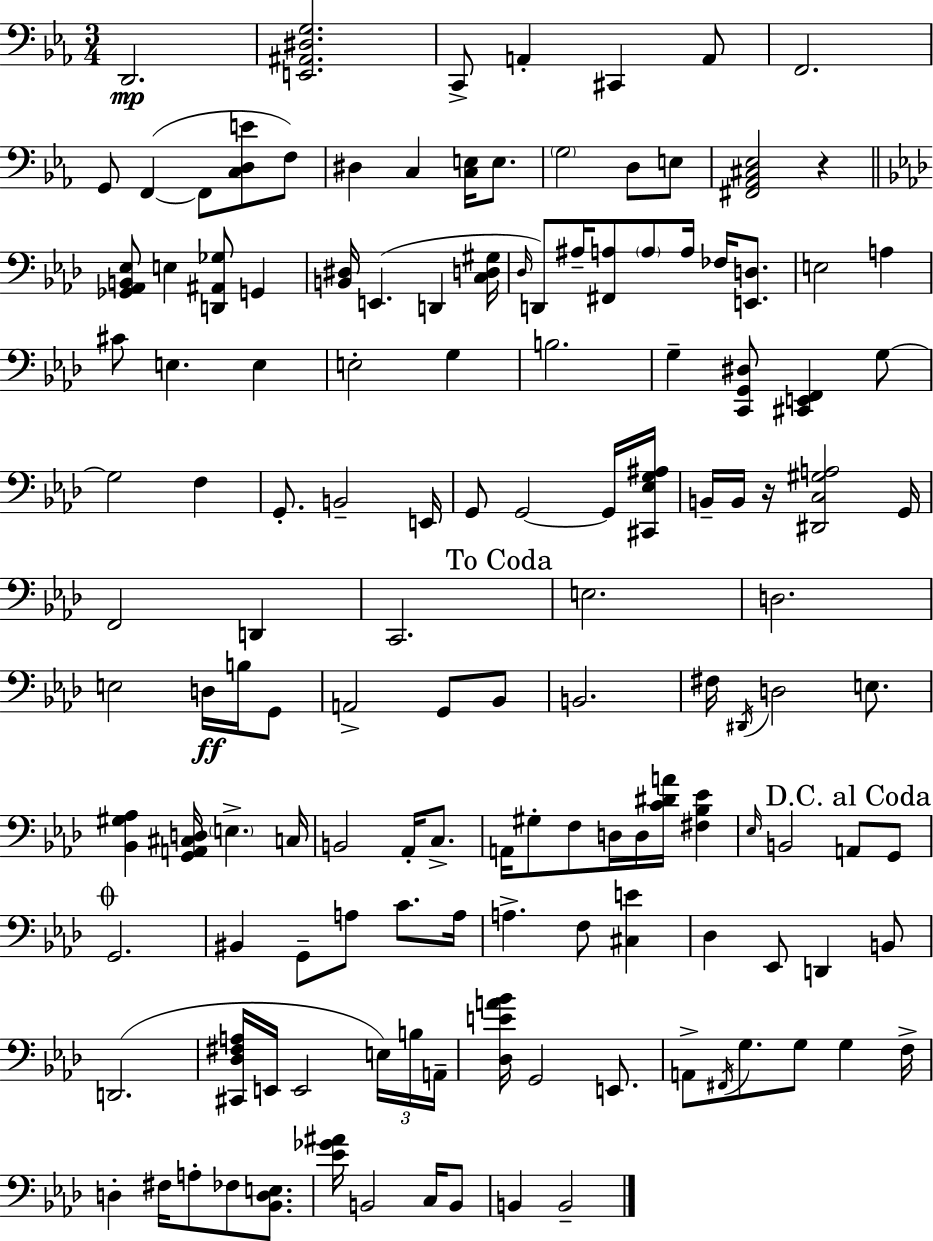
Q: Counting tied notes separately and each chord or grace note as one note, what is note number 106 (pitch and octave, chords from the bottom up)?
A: Db3